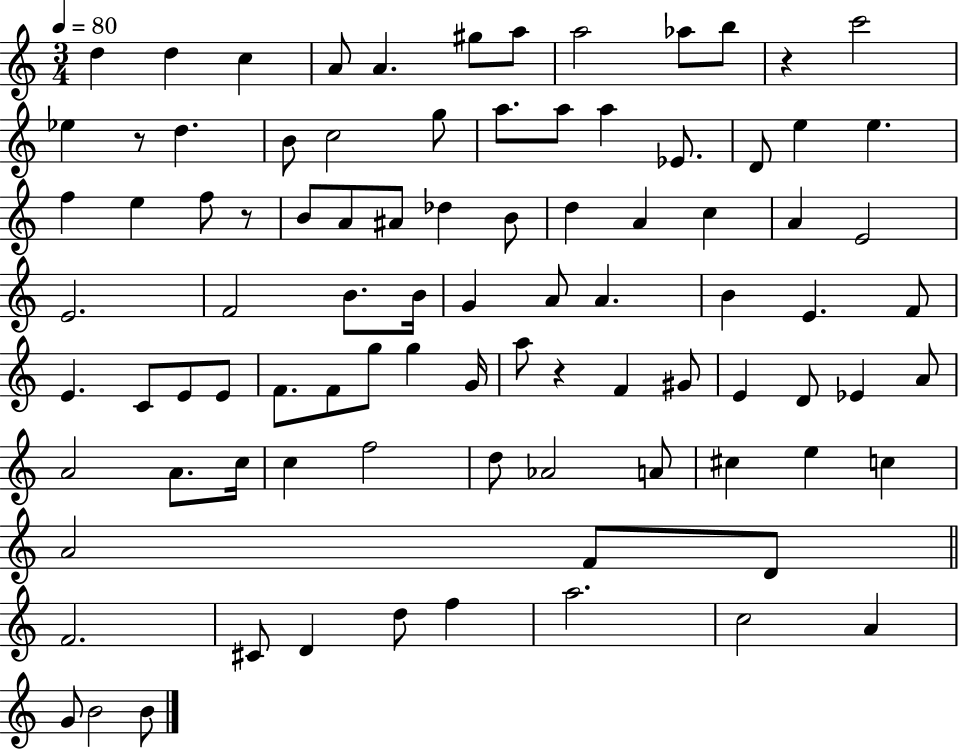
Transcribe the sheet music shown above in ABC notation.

X:1
T:
M:3/4
L:1/8
Q:1/4=80
K:C
d2 d2 c2 | A A3 ^g a | a4 _a b | z2 c'4 |
_e2 z d3 | B c4 g | a3/2 a a2 _E3/2 | D e2 e3 |
f2 e2 f z | B A ^A _d2 B | d2 A2 c2 | A2 E4 |
E6 | F4 B3/2 B/2 | G2 A A3 | B2 E3 F |
E3 C E E | F3/2 F g g2 G/2 | a z2 F2 ^G | E2 D _E2 A |
A4 A3/2 c/2 | c2 f4 | d _A4 =A | ^c2 e2 =c2 |
A4 F D ||
K:Am
F6 | ^C D2 d f2 | a6 | c4 A2 |
G B4 B |]